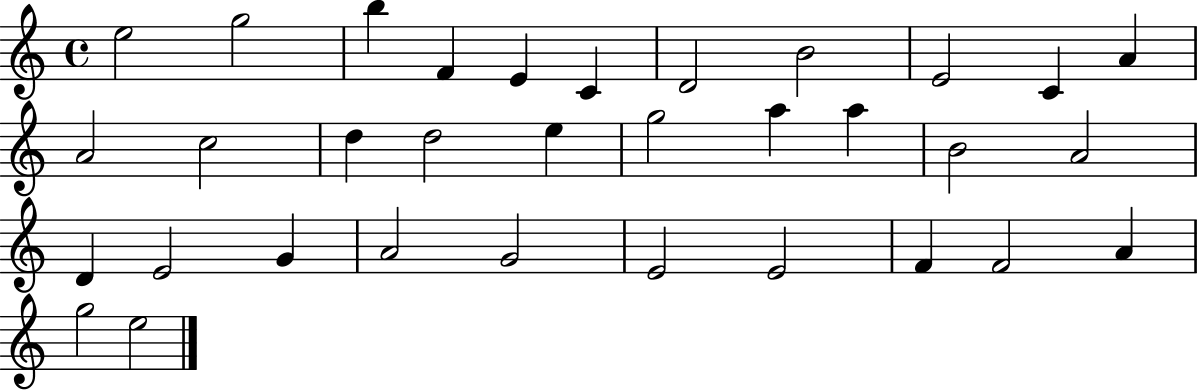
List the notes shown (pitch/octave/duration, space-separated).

E5/h G5/h B5/q F4/q E4/q C4/q D4/h B4/h E4/h C4/q A4/q A4/h C5/h D5/q D5/h E5/q G5/h A5/q A5/q B4/h A4/h D4/q E4/h G4/q A4/h G4/h E4/h E4/h F4/q F4/h A4/q G5/h E5/h